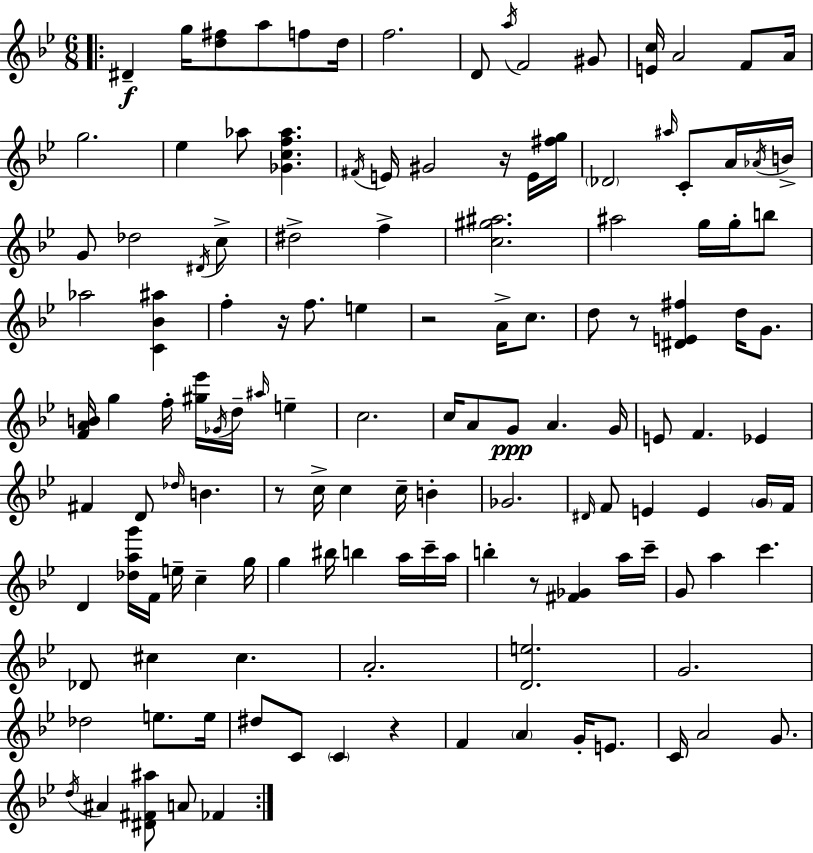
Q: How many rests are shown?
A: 7